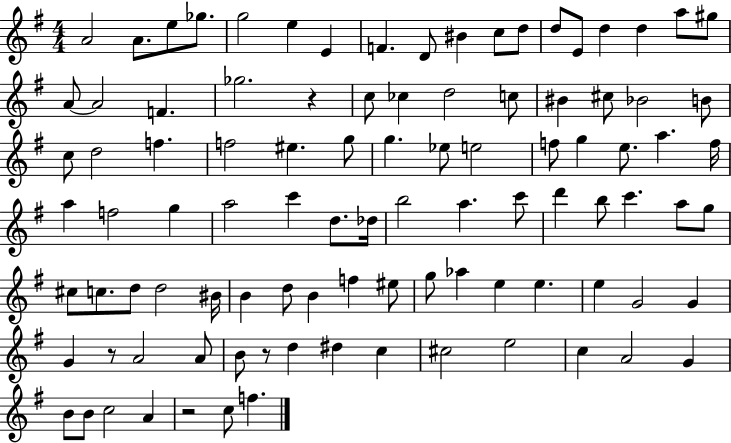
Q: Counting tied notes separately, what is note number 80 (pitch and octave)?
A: B4